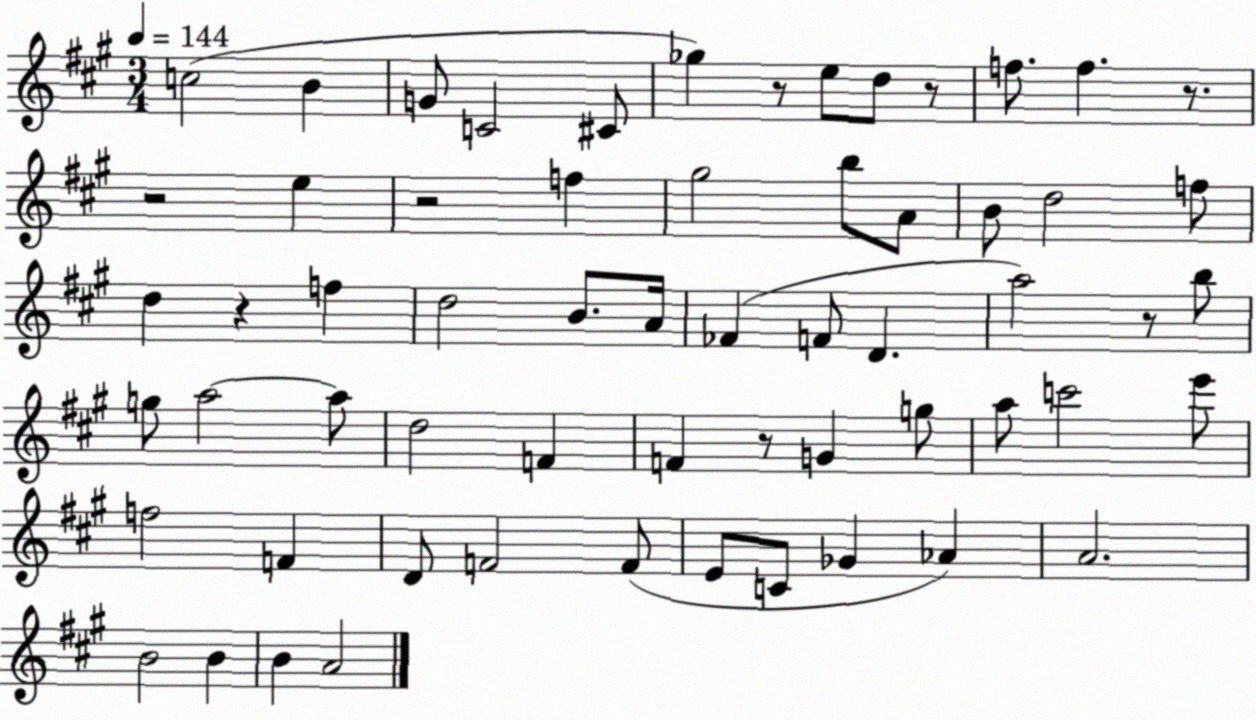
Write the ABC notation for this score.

X:1
T:
M:3/4
L:1/8
Q:1/4=144
K:A
(=c4 B2 | =G =C4 ^C | _g2) z e d z | =f3/2 =f3 z3/2 |
z4 e2 | z4 =f2 | g4 b A | B d4 =f |
d2 z2 =f2 | d4 B3/2 A/2 | (_F2 =F D3 | a4) z b |
=g a4- a | d4 =F2 | =F2 z =G2 =g | a =c'4 e' |
=f4 =F2 | D =F4 (=F | E =C _G2 _A2) | A6 |
B4 B2 | B2 A4 |]